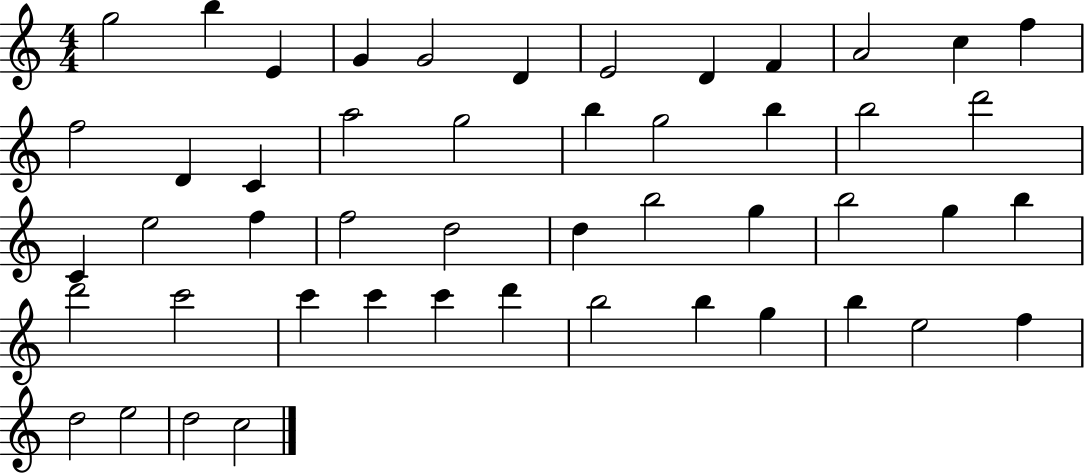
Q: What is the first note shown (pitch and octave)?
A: G5